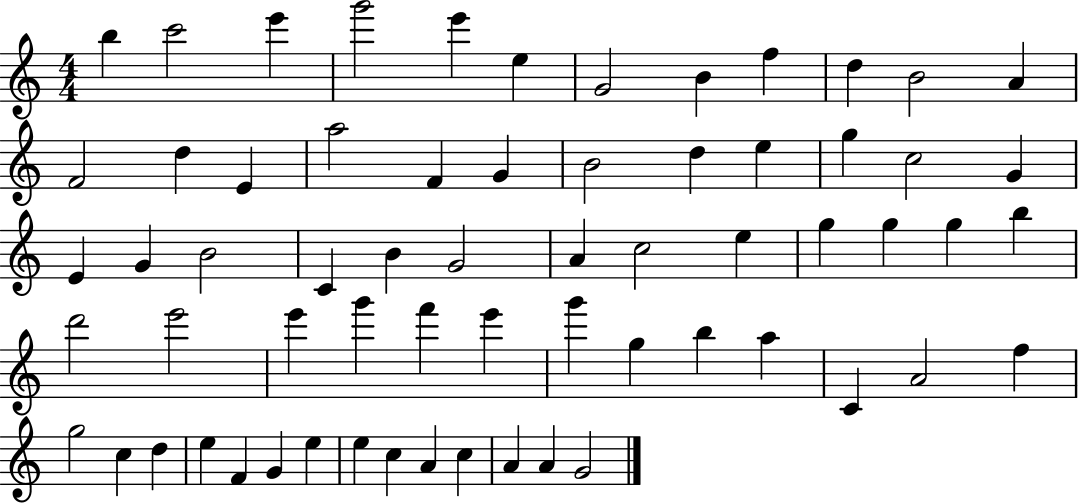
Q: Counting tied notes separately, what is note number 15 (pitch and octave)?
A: E4